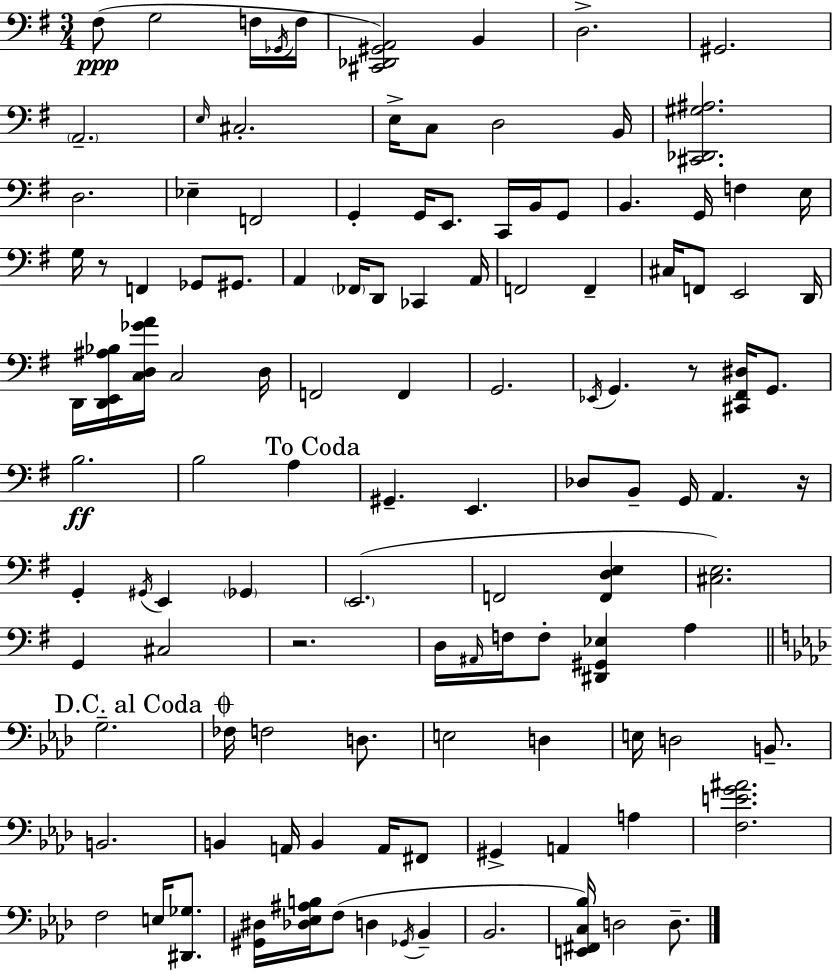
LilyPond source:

{
  \clef bass
  \numericTimeSignature
  \time 3/4
  \key e \minor
  fis8(\ppp g2 f16 \acciaccatura { ges,16 } f16 | <cis, des, gis, a,>2) b,4 | d2.-> | gis,2. | \break \parenthesize a,2.-- | \grace { e16 } cis2.-. | e16-> c8 d2 b,16 | <cis, des, gis ais>2. | \break d2. | ees4-- f,2 | g,4-. g,16 e,8. c,16 b,16 g,8 | b,4. g,16 f4 e16 | \break g16 r8 f,4 ges,8 gis,8. | a,4 \parenthesize fes,16 d,8 ces,4 a,16 | f,2 f,4-- | cis16 f,8 e,2 d,16 | \break d,16 <d, e, ais bes>16 <c d ges' a'>16 c2 d16 | f,2 f,4 | g,2. | \acciaccatura { ees,16 } g,4. r8 <cis, fis, dis>16 g,8. | \break b2.\ff | b2 a4 | \once \override Score.RehearsalMark.break-visibility = #begin-of-line-invisible \once \override Score.RehearsalMark.self-alignment-X = #RIGHT \mark "To Coda" gis,4.-- e,4. | des8 b,8-- g,16 a,4. r16 | \break g,4-. \acciaccatura { gis,16 } e,4 \parenthesize ges,4 | \parenthesize e,2.( | f,2 <f, d e>4 | <cis e>2.) | \break g,4 cis2 | r2. | d16 \grace { ais,16 } f16 f8-. <dis, gis, ees>4 a4 | \bar "||" \break \key aes \major g2.-- | \once \override Score.RehearsalMark.break-visibility = #begin-of-line-invisible \once \override Score.RehearsalMark.self-alignment-X = #RIGHT \mark "D.C. al Coda" <>^\markup { \musicglyph "scripts.coda" } fes16 f2 d8. | e2 d4 | e16 d2 b,8.-- | \break b,2. | b,4 a,16 b,4 a,16 fis,8 | gis,4-> a,4 a4 | <f e' g' ais'>2. | \break f2 e16 <dis, ges>8. | <gis, dis>16 <des ees ais b>16 f8( d4 \acciaccatura { ges,16 } bes,4-- | bes,2. | <e, fis, c bes>16) d2 d8.-- | \break \bar "|."
}